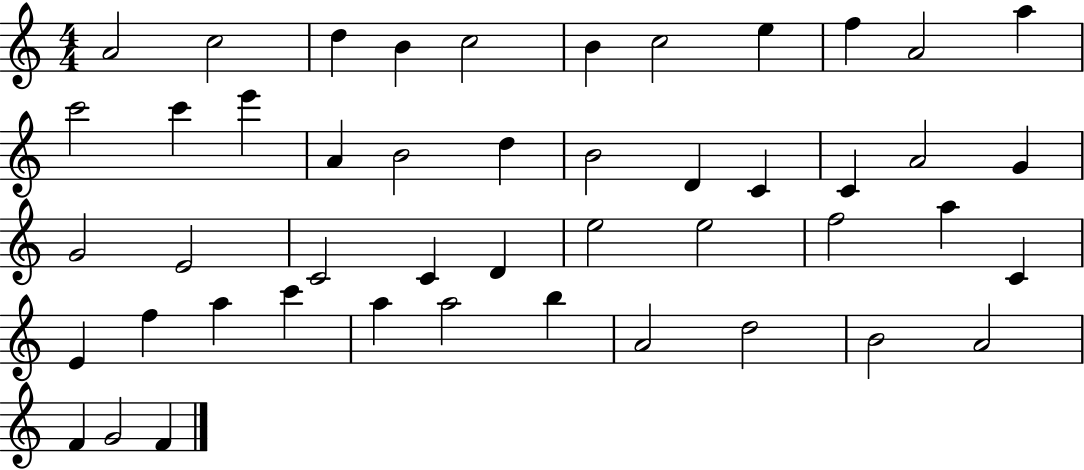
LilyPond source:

{
  \clef treble
  \numericTimeSignature
  \time 4/4
  \key c \major
  a'2 c''2 | d''4 b'4 c''2 | b'4 c''2 e''4 | f''4 a'2 a''4 | \break c'''2 c'''4 e'''4 | a'4 b'2 d''4 | b'2 d'4 c'4 | c'4 a'2 g'4 | \break g'2 e'2 | c'2 c'4 d'4 | e''2 e''2 | f''2 a''4 c'4 | \break e'4 f''4 a''4 c'''4 | a''4 a''2 b''4 | a'2 d''2 | b'2 a'2 | \break f'4 g'2 f'4 | \bar "|."
}